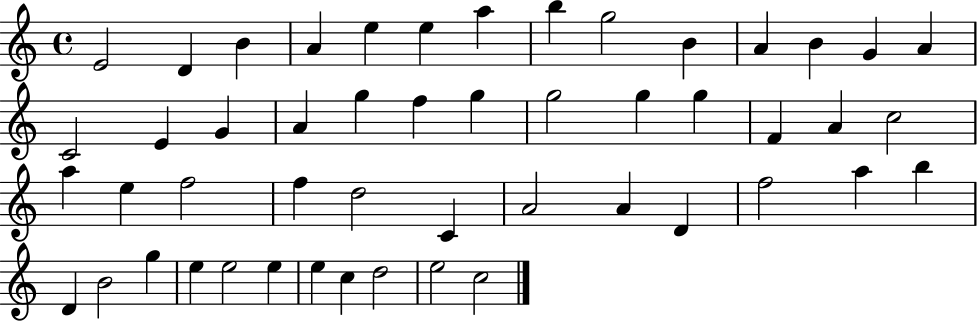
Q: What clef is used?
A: treble